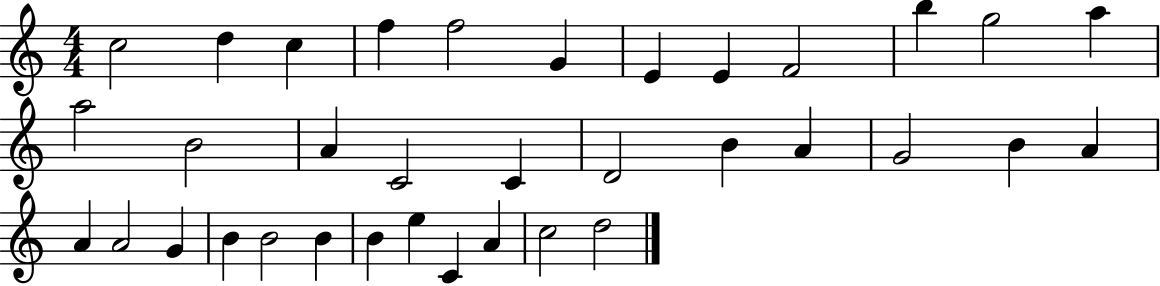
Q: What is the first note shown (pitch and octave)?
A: C5